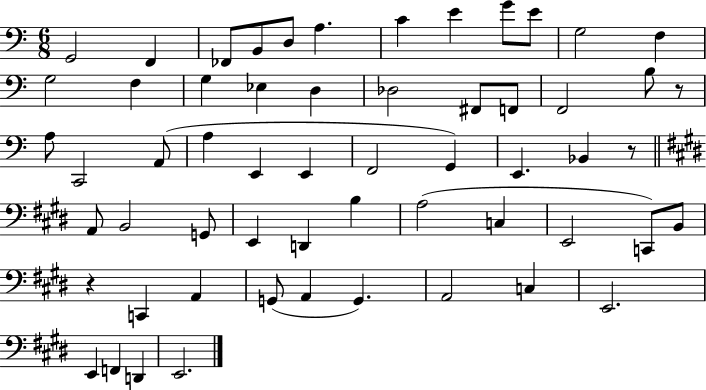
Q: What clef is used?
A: bass